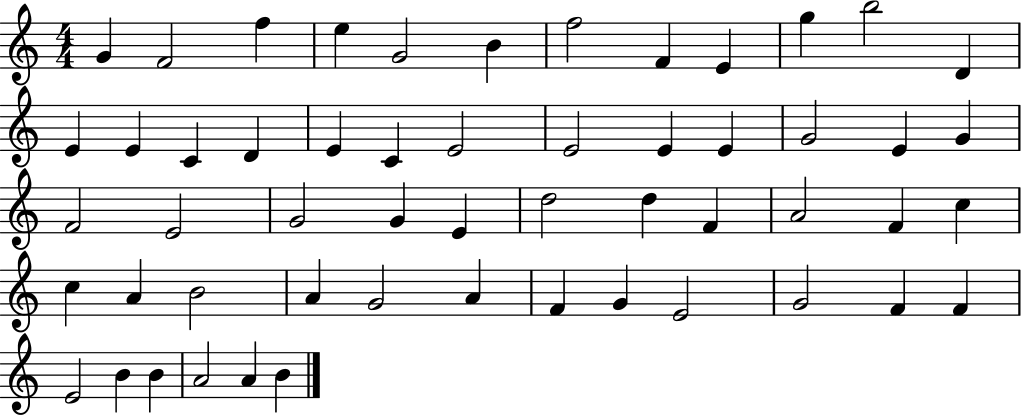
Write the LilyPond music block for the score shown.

{
  \clef treble
  \numericTimeSignature
  \time 4/4
  \key c \major
  g'4 f'2 f''4 | e''4 g'2 b'4 | f''2 f'4 e'4 | g''4 b''2 d'4 | \break e'4 e'4 c'4 d'4 | e'4 c'4 e'2 | e'2 e'4 e'4 | g'2 e'4 g'4 | \break f'2 e'2 | g'2 g'4 e'4 | d''2 d''4 f'4 | a'2 f'4 c''4 | \break c''4 a'4 b'2 | a'4 g'2 a'4 | f'4 g'4 e'2 | g'2 f'4 f'4 | \break e'2 b'4 b'4 | a'2 a'4 b'4 | \bar "|."
}